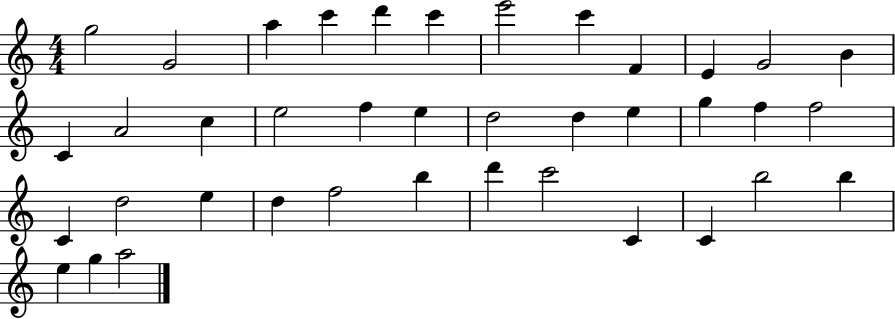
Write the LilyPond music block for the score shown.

{
  \clef treble
  \numericTimeSignature
  \time 4/4
  \key c \major
  g''2 g'2 | a''4 c'''4 d'''4 c'''4 | e'''2 c'''4 f'4 | e'4 g'2 b'4 | \break c'4 a'2 c''4 | e''2 f''4 e''4 | d''2 d''4 e''4 | g''4 f''4 f''2 | \break c'4 d''2 e''4 | d''4 f''2 b''4 | d'''4 c'''2 c'4 | c'4 b''2 b''4 | \break e''4 g''4 a''2 | \bar "|."
}